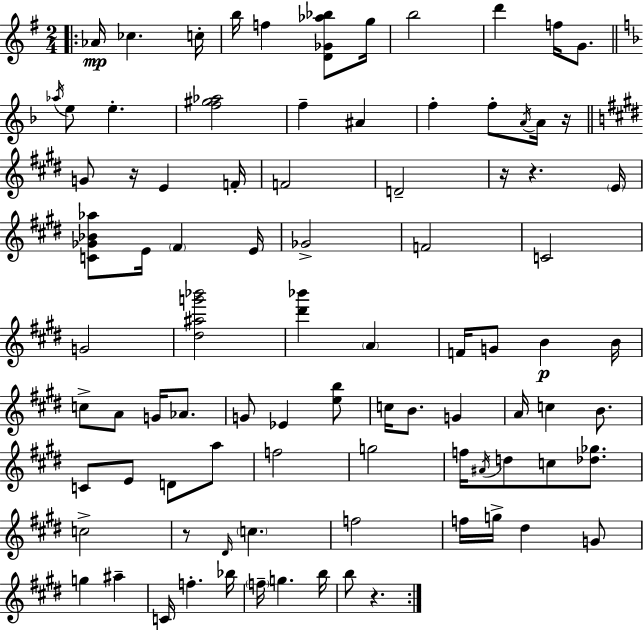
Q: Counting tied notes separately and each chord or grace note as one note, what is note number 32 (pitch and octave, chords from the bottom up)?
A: Gb4